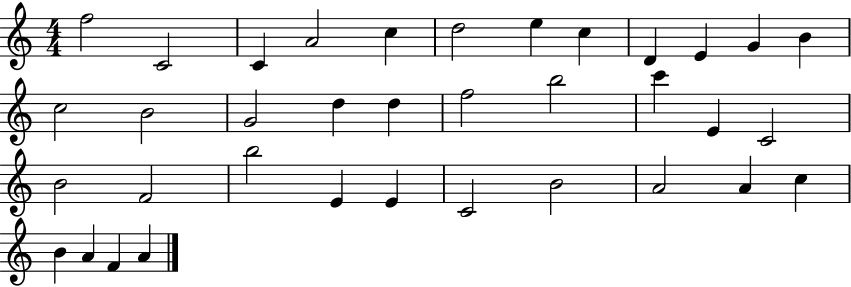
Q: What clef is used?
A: treble